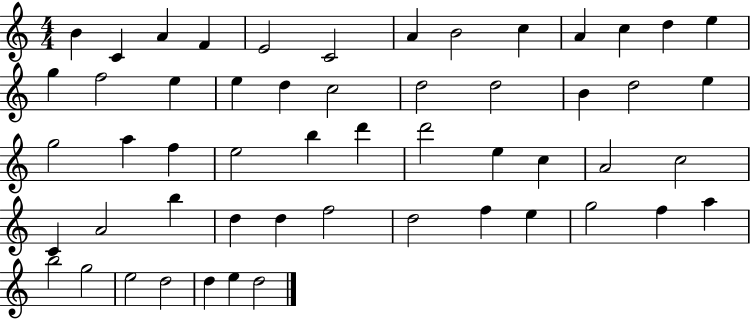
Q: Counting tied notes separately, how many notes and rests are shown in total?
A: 54